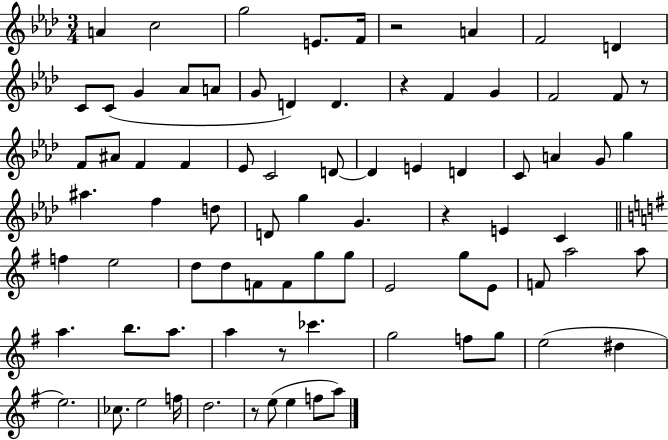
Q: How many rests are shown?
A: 6